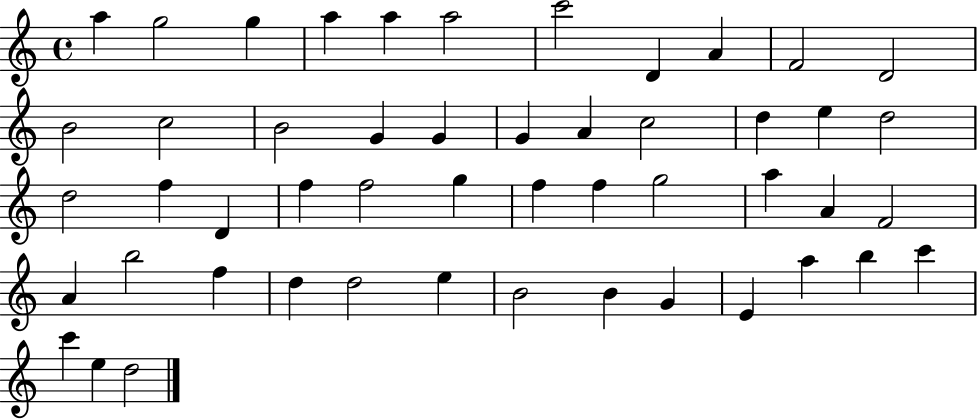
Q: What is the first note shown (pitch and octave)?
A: A5